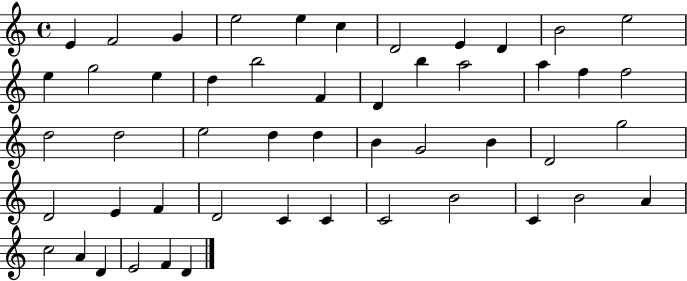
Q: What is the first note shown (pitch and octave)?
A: E4